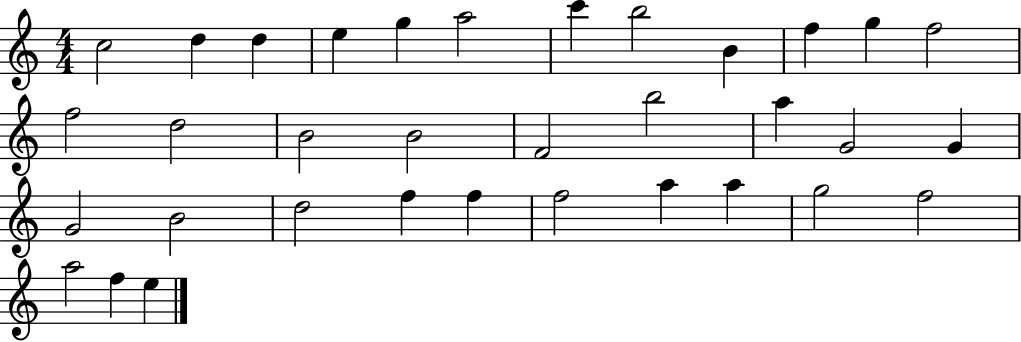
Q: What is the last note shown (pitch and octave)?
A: E5